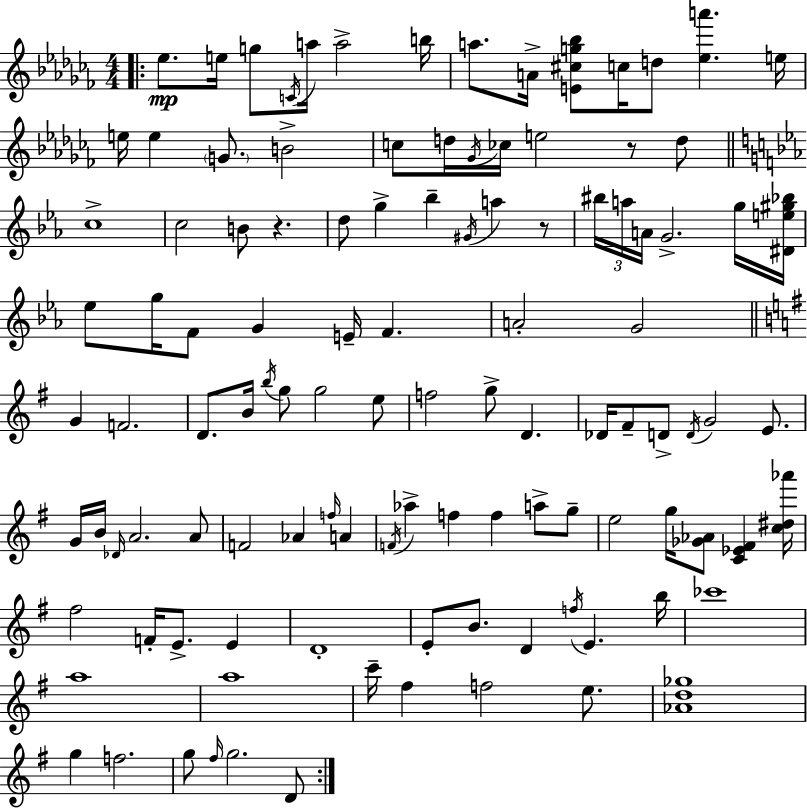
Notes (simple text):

Eb5/e. E5/s G5/e {C4/s} A5/s A5/h B5/s A5/e. A4/s [E4,C#5,G5,Bb5]/e C5/s D5/e [Eb5,A6]/q. E5/s E5/s E5/q G4/e. B4/h C5/e D5/s {Gb4/s} Cb5/s E5/h R/e D5/e C5/w C5/h B4/e R/q. D5/e G5/q Bb5/q {G#4/s} A5/q R/e 3(B#5/s A5/s A4/s) G4/h. G5/s [D#4,E5,G#5,Bb5]/s Eb5/e G5/s F4/e G4/q E4/s F4/q. A4/h G4/h G4/q F4/h. D4/e. B4/s {B5/s} G5/e G5/h E5/e F5/h G5/e D4/q. Db4/s F#4/e D4/e {D4/s} G4/h E4/e. G4/s B4/s {Db4/s} A4/h. A4/e F4/h Ab4/q {F5/s} A4/q {F4/s} Ab5/q F5/q F5/q A5/e G5/e E5/h G5/s [Gb4,Ab4]/e [C4,Eb4,F#4]/q [C5,D#5,Ab6]/s F#5/h F4/s E4/e. E4/q D4/w E4/e B4/e. D4/q {F5/s} E4/q. B5/s Cb6/w A5/w A5/w C6/s F#5/q F5/h E5/e. [Ab4,D5,Gb5]/w G5/q F5/h. G5/e {F#5/s} G5/h. D4/e